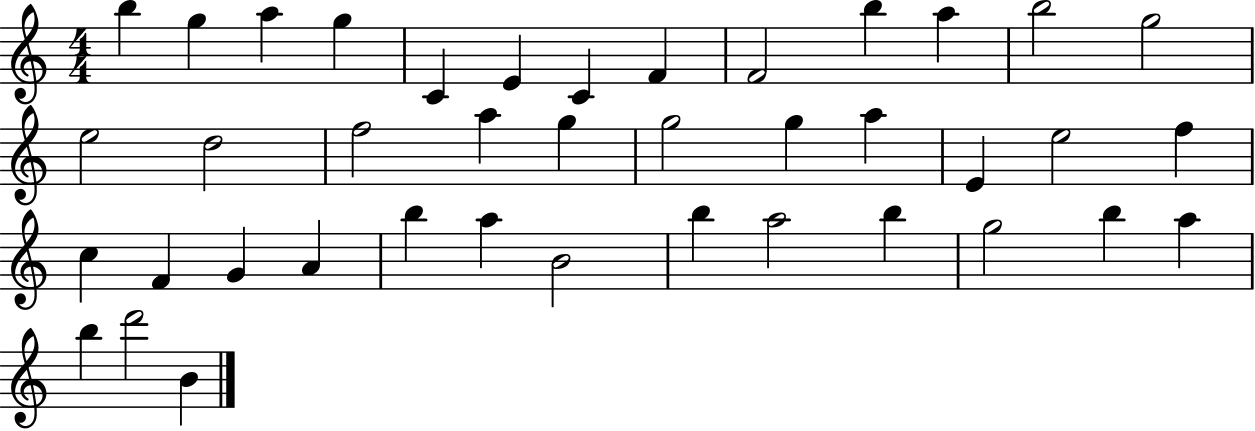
{
  \clef treble
  \numericTimeSignature
  \time 4/4
  \key c \major
  b''4 g''4 a''4 g''4 | c'4 e'4 c'4 f'4 | f'2 b''4 a''4 | b''2 g''2 | \break e''2 d''2 | f''2 a''4 g''4 | g''2 g''4 a''4 | e'4 e''2 f''4 | \break c''4 f'4 g'4 a'4 | b''4 a''4 b'2 | b''4 a''2 b''4 | g''2 b''4 a''4 | \break b''4 d'''2 b'4 | \bar "|."
}